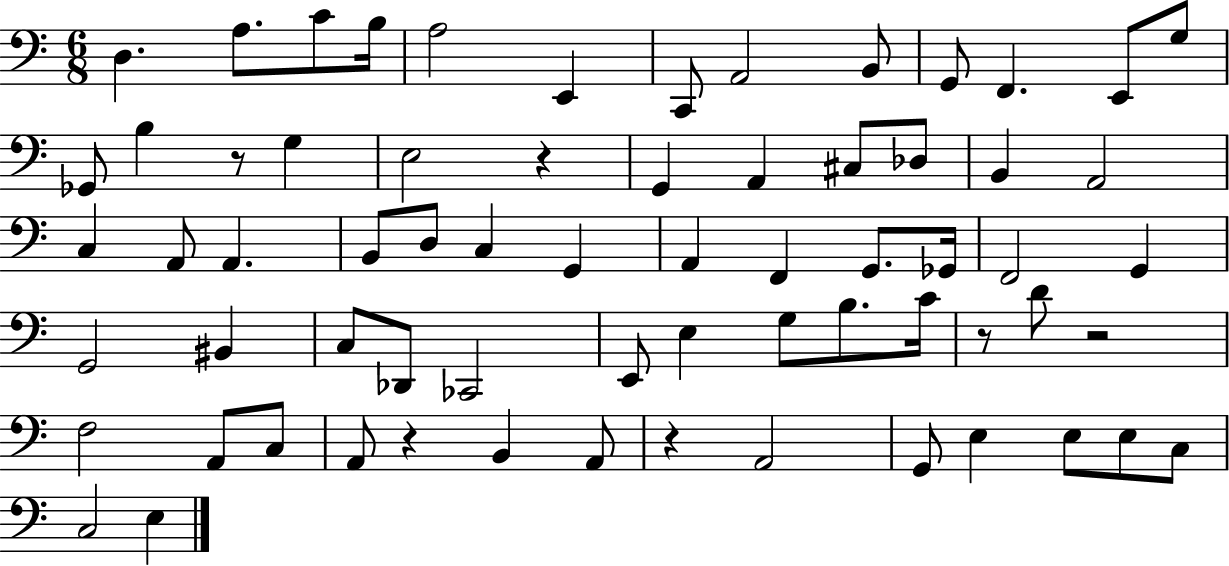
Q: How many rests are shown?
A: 6